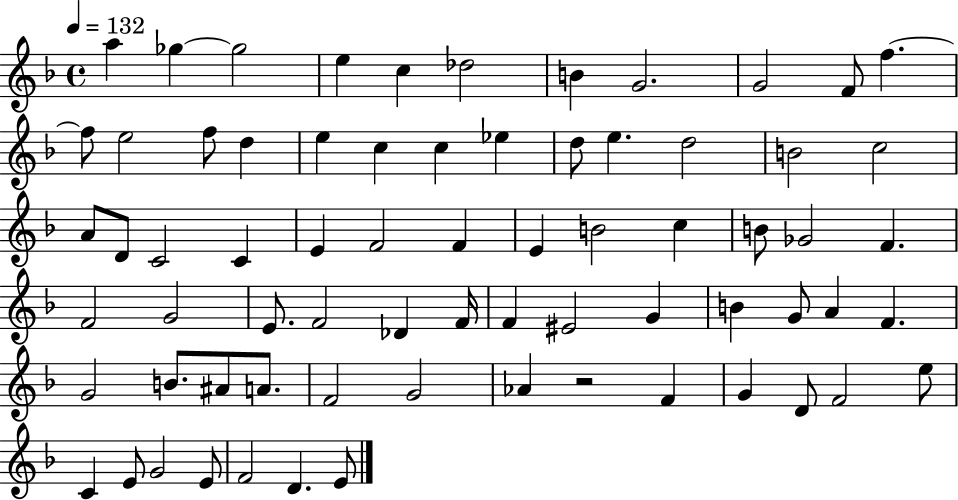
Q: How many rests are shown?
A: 1